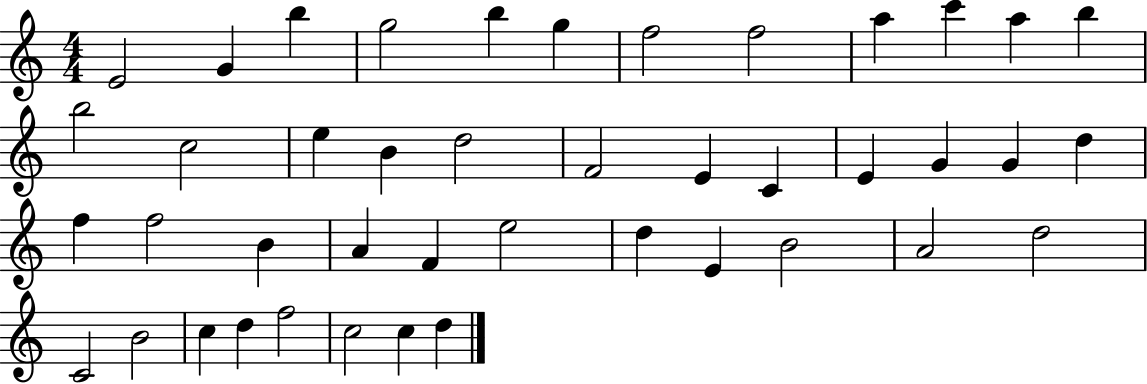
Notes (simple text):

E4/h G4/q B5/q G5/h B5/q G5/q F5/h F5/h A5/q C6/q A5/q B5/q B5/h C5/h E5/q B4/q D5/h F4/h E4/q C4/q E4/q G4/q G4/q D5/q F5/q F5/h B4/q A4/q F4/q E5/h D5/q E4/q B4/h A4/h D5/h C4/h B4/h C5/q D5/q F5/h C5/h C5/q D5/q